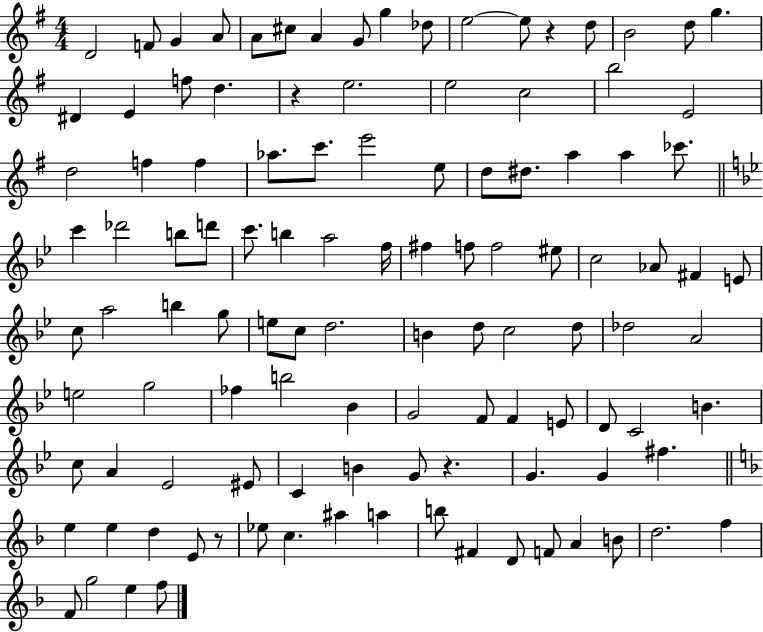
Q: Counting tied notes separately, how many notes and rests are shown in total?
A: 112